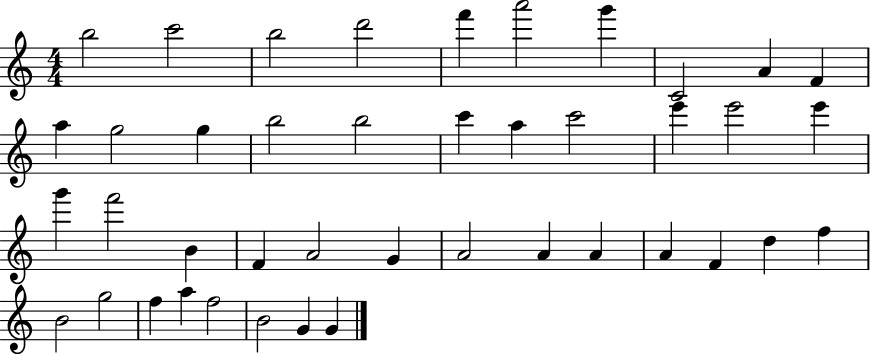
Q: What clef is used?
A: treble